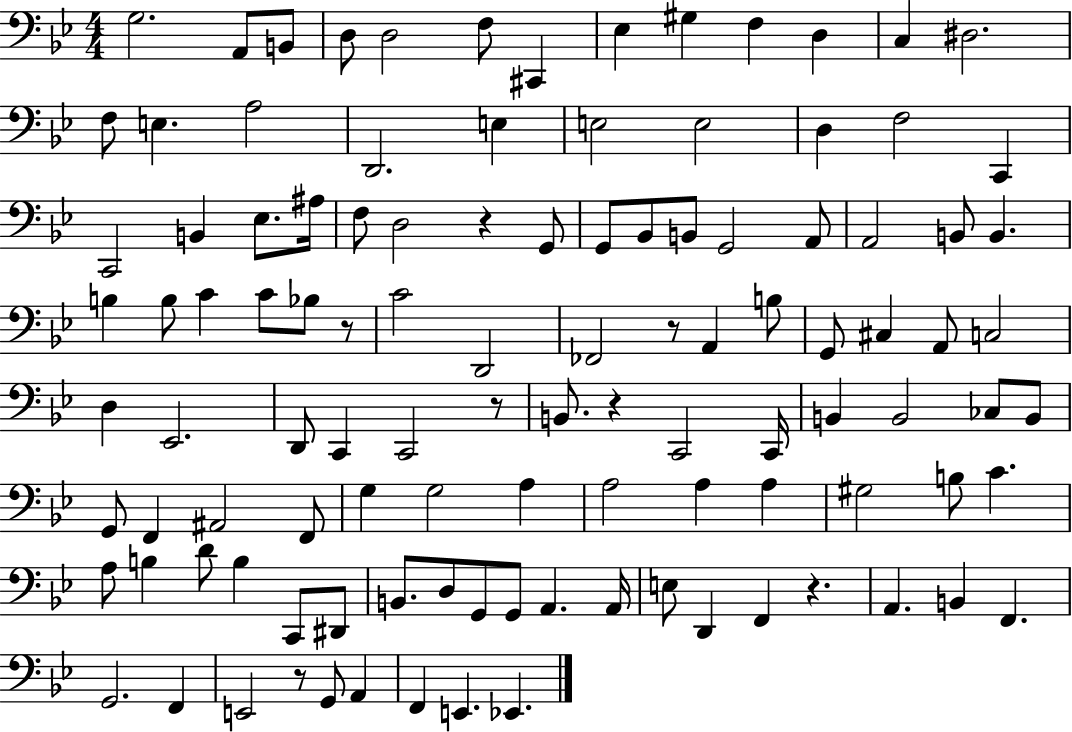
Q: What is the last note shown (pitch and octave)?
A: Eb2